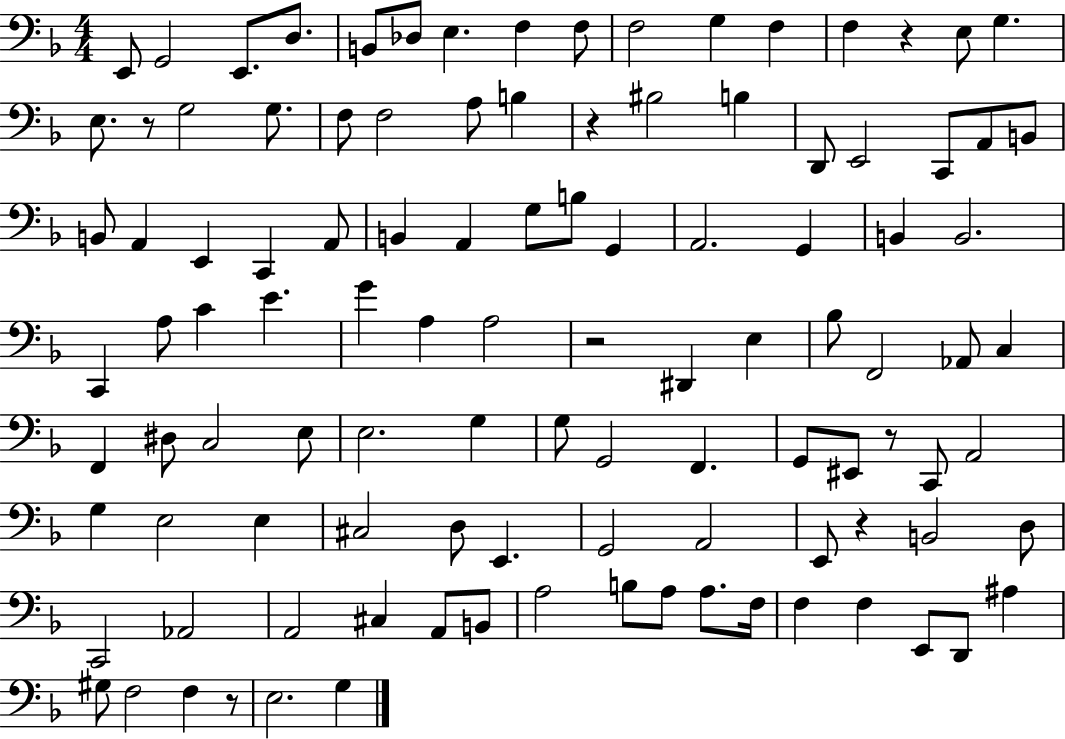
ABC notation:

X:1
T:
M:4/4
L:1/8
K:F clef=bass
E,, G,,4 E,,3/2 D,3/2 | =B,, _D, E,3 F,2 F, | F,4 G,2 F,2 | F,2 z2 E, G,3 |
E,3/2 z G,4 G,3/2 | F, F,4 A, =B,2 | z2 ^B,4 =B,2 | D,, E,,4 C,, A,, =B,, |
=B,, A,,2 E,,2 C,,2 A,, | =B,,2 A,,2 G, =B, G,,2 | A,,6 G,,2 | =B,,2 =B,,6 |
C,,2 A, C2 E3 | G2 A,2 A,4 | z4 ^D,,2 E,2 | B, F,,4 _A,, C,2 |
F,,2 ^D, C,4 E, | E,6 G,2 | G, G,,4 F,,3 | G,, ^E,, z C,, A,,4 |
G,2 E,4 E,2 | ^C,4 D, E,,3 | G,,4 A,,4 | E,, z2 =B,,4 D, |
C,,4 _A,,4 | A,,4 ^C,2 A,, =B,, | A,4 =B, A, A,3/2 F,/2 | F,2 F,2 E,, D,, ^A,2 |
^G, F,4 F,2 z | E,6 G,2 |]